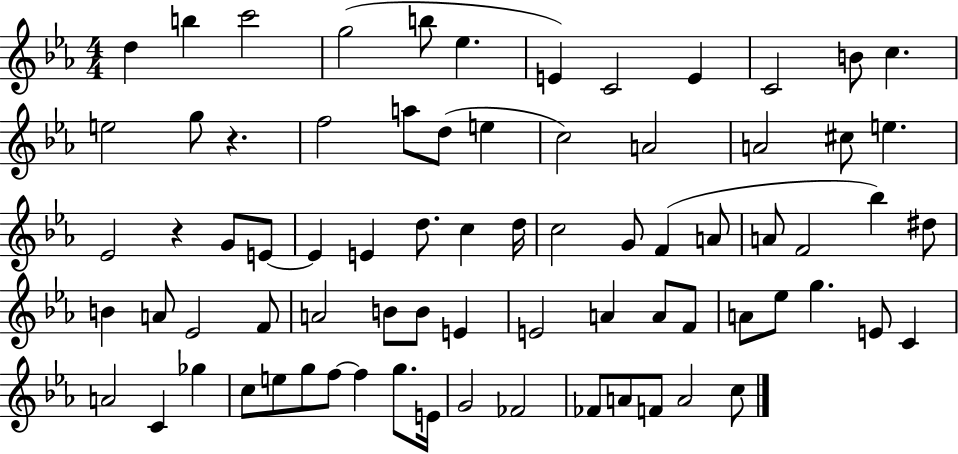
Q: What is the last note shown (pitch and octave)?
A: C5